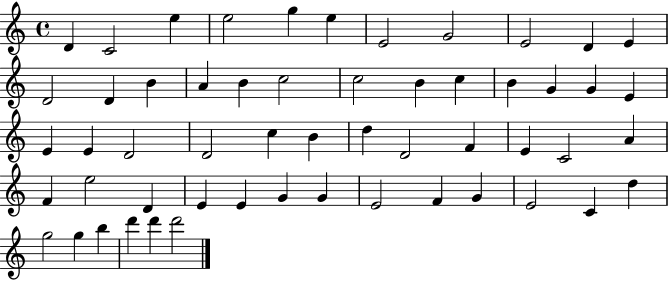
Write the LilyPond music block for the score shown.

{
  \clef treble
  \time 4/4
  \defaultTimeSignature
  \key c \major
  d'4 c'2 e''4 | e''2 g''4 e''4 | e'2 g'2 | e'2 d'4 e'4 | \break d'2 d'4 b'4 | a'4 b'4 c''2 | c''2 b'4 c''4 | b'4 g'4 g'4 e'4 | \break e'4 e'4 d'2 | d'2 c''4 b'4 | d''4 d'2 f'4 | e'4 c'2 a'4 | \break f'4 e''2 d'4 | e'4 e'4 g'4 g'4 | e'2 f'4 g'4 | e'2 c'4 d''4 | \break g''2 g''4 b''4 | d'''4 d'''4 d'''2 | \bar "|."
}